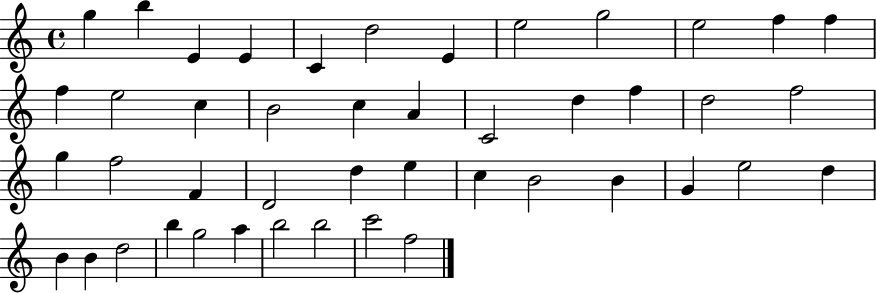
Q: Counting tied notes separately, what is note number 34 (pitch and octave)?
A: E5